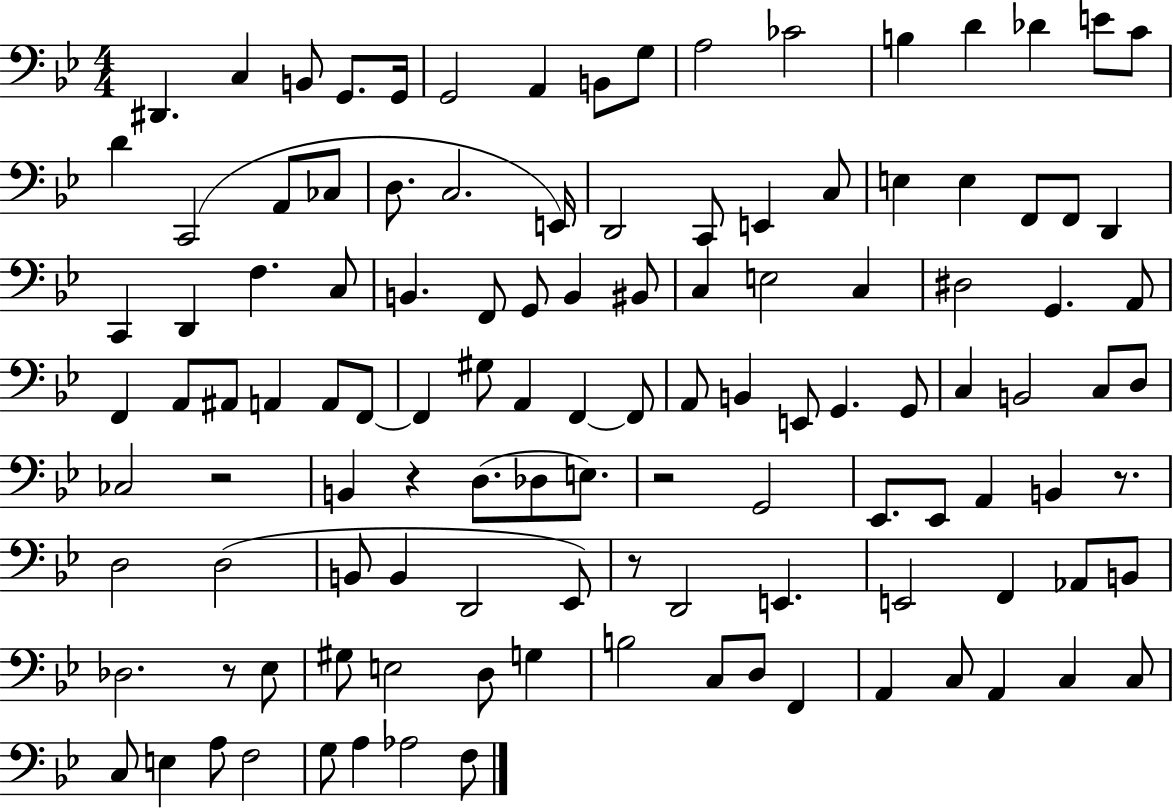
D#2/q. C3/q B2/e G2/e. G2/s G2/h A2/q B2/e G3/e A3/h Cb4/h B3/q D4/q Db4/q E4/e C4/e D4/q C2/h A2/e Cb3/e D3/e. C3/h. E2/s D2/h C2/e E2/q C3/e E3/q E3/q F2/e F2/e D2/q C2/q D2/q F3/q. C3/e B2/q. F2/e G2/e B2/q B#2/e C3/q E3/h C3/q D#3/h G2/q. A2/e F2/q A2/e A#2/e A2/q A2/e F2/e F2/q G#3/e A2/q F2/q F2/e A2/e B2/q E2/e G2/q. G2/e C3/q B2/h C3/e D3/e Cb3/h R/h B2/q R/q D3/e. Db3/e E3/e. R/h G2/h Eb2/e. Eb2/e A2/q B2/q R/e. D3/h D3/h B2/e B2/q D2/h Eb2/e R/e D2/h E2/q. E2/h F2/q Ab2/e B2/e Db3/h. R/e Eb3/e G#3/e E3/h D3/e G3/q B3/h C3/e D3/e F2/q A2/q C3/e A2/q C3/q C3/e C3/e E3/q A3/e F3/h G3/e A3/q Ab3/h F3/e